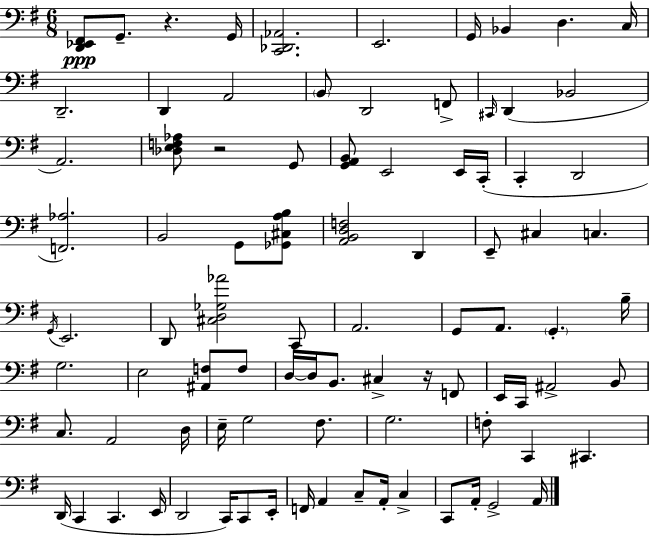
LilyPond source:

{
  \clef bass
  \numericTimeSignature
  \time 6/8
  \key g \major
  <d, ees, fis,>8\ppp g,8.-- r4. g,16 | <c, des, aes,>2. | e,2. | g,16 bes,4 d4. c16 | \break d,2.-- | d,4 a,2 | \parenthesize b,8 d,2 f,8-> | \grace { cis,16 } d,4( bes,2 | \break a,2.) | <des e f aes>8 r2 g,8 | <g, a, b,>8 e,2 e,16 c,16-.( | c,4-. d,2 | \break <f, aes>2.) | b,2 g,8 <ges, cis a b>8 | <a, b, d f>2 d,4 | e,8-- cis4 c4. | \break \acciaccatura { g,16 } e,2. | d,8 <cis d ges aes'>2 c,8 | a,2. | g,8 a,8. \parenthesize g,4.-. b16-- | \break g2. | e2 <ais, f>8 f8 | d16~ d16 b,8. cis4-> r16 f,8 | e,16 c,16 ais,2-> b,8 | \break c8. a,2 d16 | e16-- g2 fis8. | g2. | f8-. c,4 cis,4. | \break d,16( c,4 c,4. e,16 | d,2 c,16) c,8 e,16-. | f,16 a,4 c8-- a,16-. c4-> | c,8 a,16-. g,2-> a,16 | \break \bar "|."
}